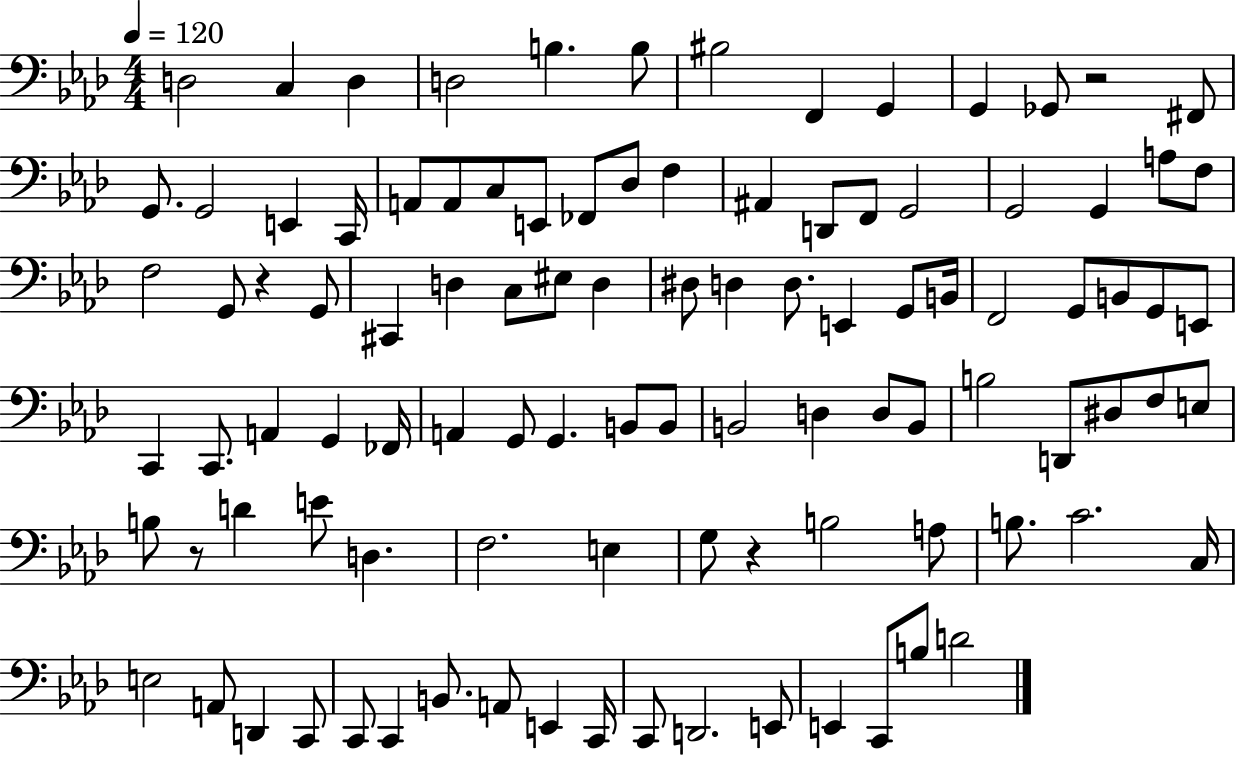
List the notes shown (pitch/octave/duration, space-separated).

D3/h C3/q D3/q D3/h B3/q. B3/e B#3/h F2/q G2/q G2/q Gb2/e R/h F#2/e G2/e. G2/h E2/q C2/s A2/e A2/e C3/e E2/e Fb2/e Db3/e F3/q A#2/q D2/e F2/e G2/h G2/h G2/q A3/e F3/e F3/h G2/e R/q G2/e C#2/q D3/q C3/e E#3/e D3/q D#3/e D3/q D3/e. E2/q G2/e B2/s F2/h G2/e B2/e G2/e E2/e C2/q C2/e. A2/q G2/q Fb2/s A2/q G2/e G2/q. B2/e B2/e B2/h D3/q D3/e B2/e B3/h D2/e D#3/e F3/e E3/e B3/e R/e D4/q E4/e D3/q. F3/h. E3/q G3/e R/q B3/h A3/e B3/e. C4/h. C3/s E3/h A2/e D2/q C2/e C2/e C2/q B2/e. A2/e E2/q C2/s C2/e D2/h. E2/e E2/q C2/e B3/e D4/h